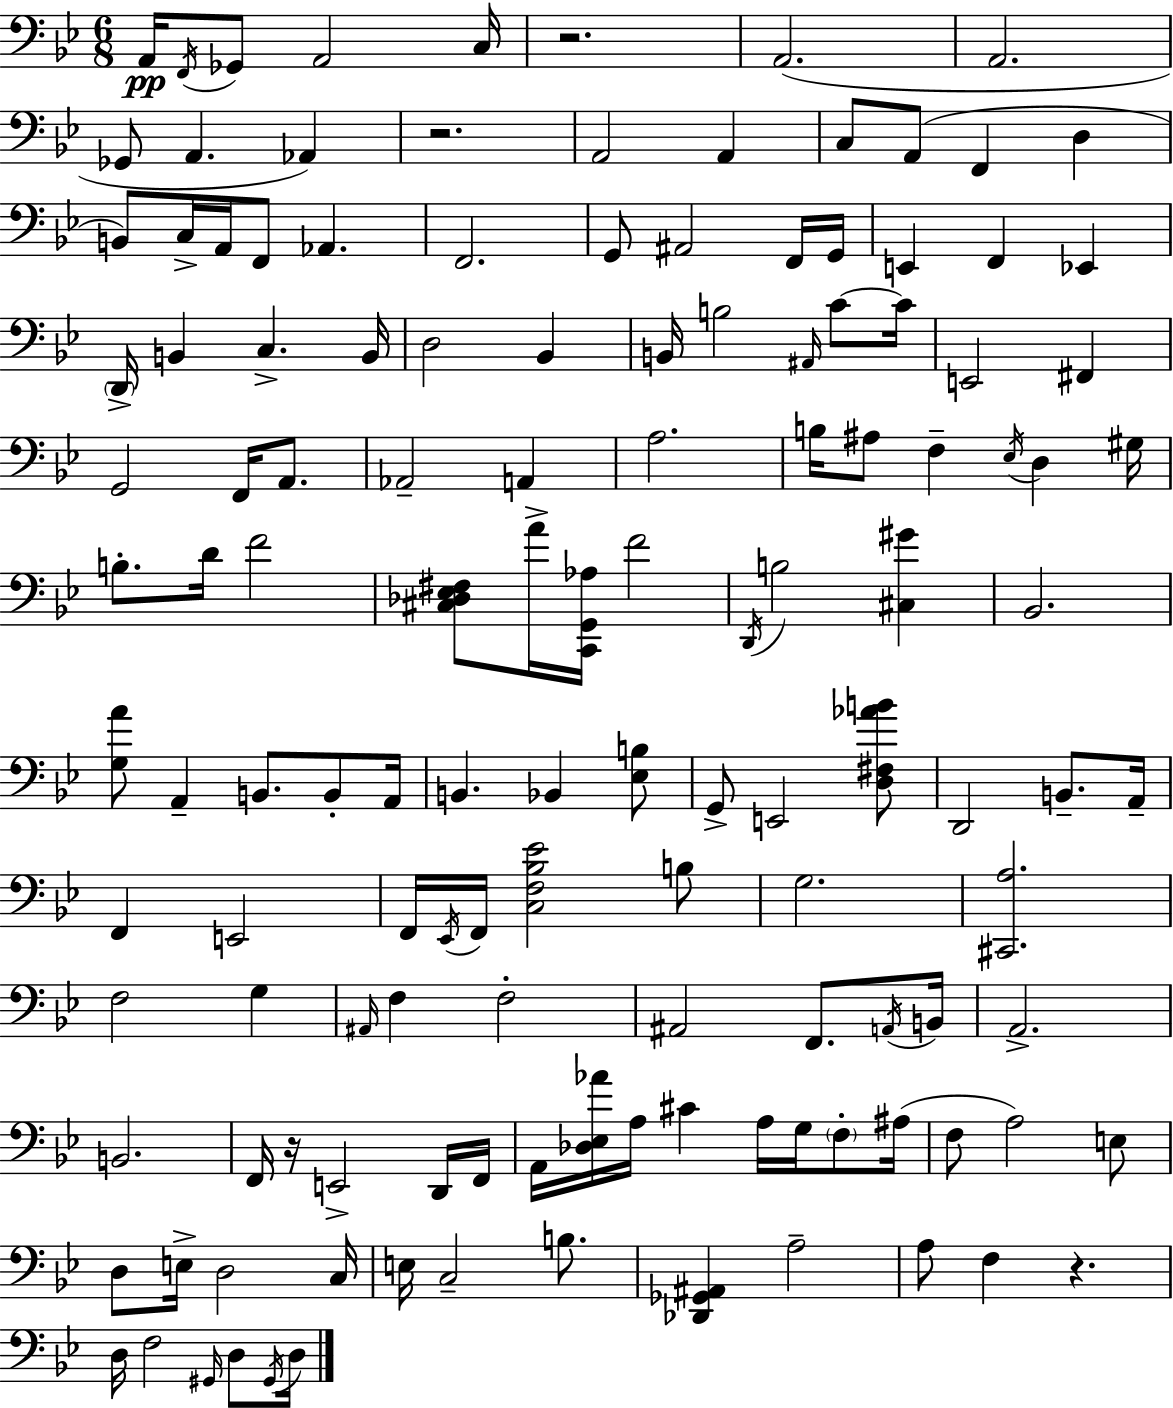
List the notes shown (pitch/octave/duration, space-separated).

A2/s {F2/s} Gb2/e A2/h C3/s R/h. A2/h. A2/h. Gb2/e A2/q. Ab2/q R/h. A2/h A2/q C3/e A2/e F2/q D3/q B2/e C3/s A2/s F2/e Ab2/q. F2/h. G2/e A#2/h F2/s G2/s E2/q F2/q Eb2/q D2/s B2/q C3/q. B2/s D3/h Bb2/q B2/s B3/h {A#2/s} C4/e C4/s E2/h F#2/q G2/h F2/s A2/e. Ab2/h A2/q A3/h. B3/s A#3/e F3/q {Eb3/s} D3/q G#3/s B3/e. D4/s F4/h [C#3,Db3,Eb3,F#3]/e A4/s [C2,G2,Ab3]/s F4/h {D2/s} B3/h [C#3,G#4]/q Bb2/h. [G3,A4]/e A2/q B2/e. B2/e A2/s B2/q. Bb2/q [Eb3,B3]/e G2/e E2/h [D3,F#3,Ab4,B4]/e D2/h B2/e. A2/s F2/q E2/h F2/s {Eb2/s} F2/s [C3,F3,Bb3,Eb4]/h B3/e G3/h. [C#2,A3]/h. F3/h G3/q {A#2/s} F3/q F3/h A#2/h F2/e. {A2/s} B2/s A2/h. B2/h. F2/s R/s E2/h D2/s F2/s A2/s [Db3,Eb3,Ab4]/s A3/s C#4/q A3/s G3/s F3/e A#3/s F3/e A3/h E3/e D3/e E3/s D3/h C3/s E3/s C3/h B3/e. [Db2,Gb2,A#2]/q A3/h A3/e F3/q R/q. D3/s F3/h {G#2/s} D3/e {G#2/s} D3/s